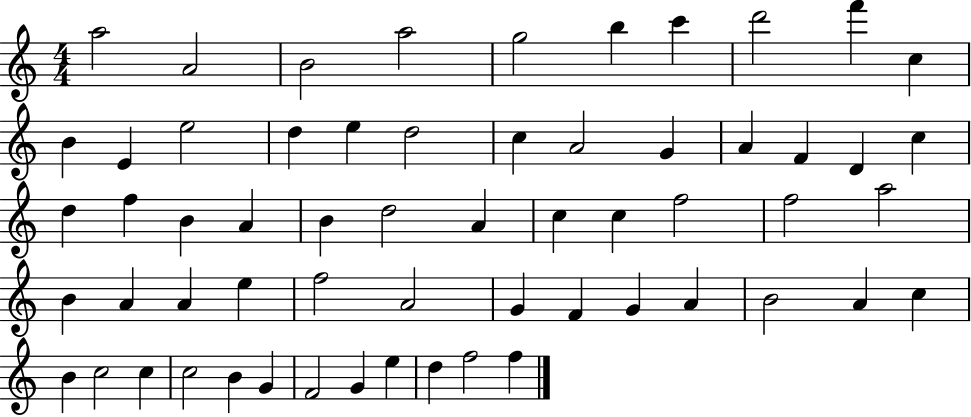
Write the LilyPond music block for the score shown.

{
  \clef treble
  \numericTimeSignature
  \time 4/4
  \key c \major
  a''2 a'2 | b'2 a''2 | g''2 b''4 c'''4 | d'''2 f'''4 c''4 | \break b'4 e'4 e''2 | d''4 e''4 d''2 | c''4 a'2 g'4 | a'4 f'4 d'4 c''4 | \break d''4 f''4 b'4 a'4 | b'4 d''2 a'4 | c''4 c''4 f''2 | f''2 a''2 | \break b'4 a'4 a'4 e''4 | f''2 a'2 | g'4 f'4 g'4 a'4 | b'2 a'4 c''4 | \break b'4 c''2 c''4 | c''2 b'4 g'4 | f'2 g'4 e''4 | d''4 f''2 f''4 | \break \bar "|."
}